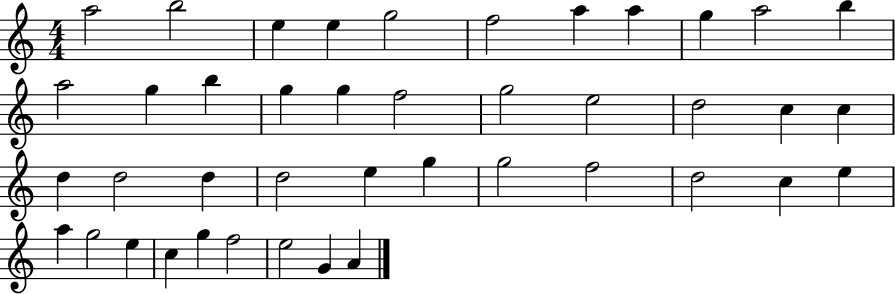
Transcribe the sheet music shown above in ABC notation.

X:1
T:
M:4/4
L:1/8
K:C
a4 b4 | e2 e2 g4 | f4 a2 a2 | g2 a4 b2 |
a4 g2 b2 | g2 g2 f4 | g4 e4 | d4 c2 c2 |
d2 d4 d2 | d4 e2 g2 | g4 f4 | d4 c2 e2 |
a2 g4 e2 | c2 g2 f4 | e4 G2 A2 |]